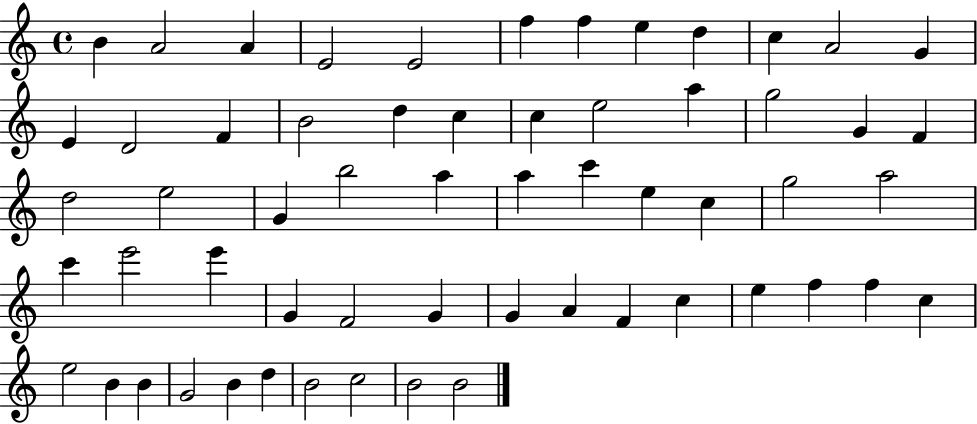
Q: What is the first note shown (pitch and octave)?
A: B4